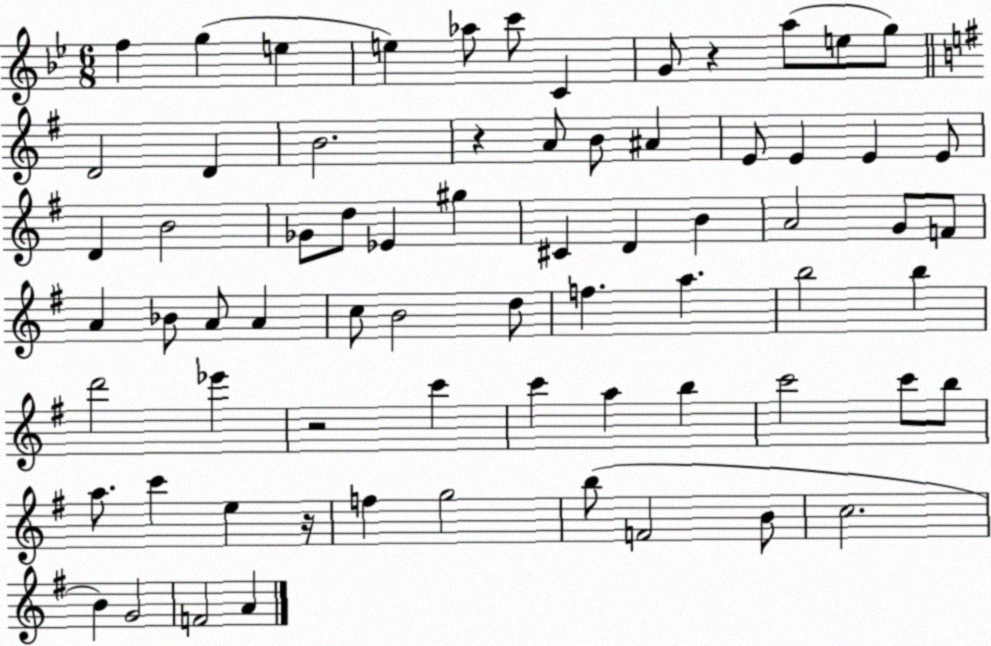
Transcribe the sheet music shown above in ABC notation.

X:1
T:
M:6/8
L:1/8
K:Bb
f2 (g2 =e2 | =e2) _a c' C2 | G z2 (a =e g) ||
K:G
D4 D2 | B6 | z2 A B ^A2 | E E2 E2 E |
D2 B4 | _G d _E2 ^g2 | ^C2 D2 B2 | A4 G =F |
A2 _B A A2 | c B4 d | =f3 a3 | b4 b2 |
d'4 _e'2 | z4 c'2 | c'2 a2 b2 | c'4 c' b |
a3/2 c'2 e2 z/2 | =f2 g4 | (b =F4 B | c6 |
B2) G4 | =F4 A2 |]